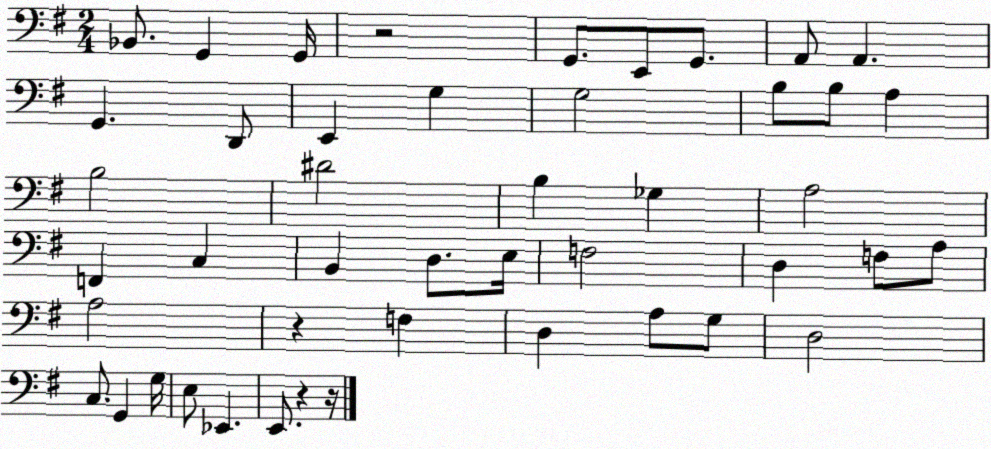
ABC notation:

X:1
T:
M:2/4
L:1/8
K:G clef=bass
_B,,3/2 G,,2 G,,/2 | z4 | G,,3/2 E,, G,,3/2 | A,, A,,3 |
G,,3 D,, | E,,2 G,2 | G,4 | B, B, A,2 |
B,4 | ^D4 | B,2 _G,2 | A,4 |
=F,,2 C,2 | B,,2 D,3/2 E,/2 | =F,4 | D,2 =F, A, |
A,4 | z2 =F,2 | D,2 A, G, | D,4 |
C,3/2 G,,2 G,/2 | E, _E,,3 | E,,3/2 z2 z/2 |]